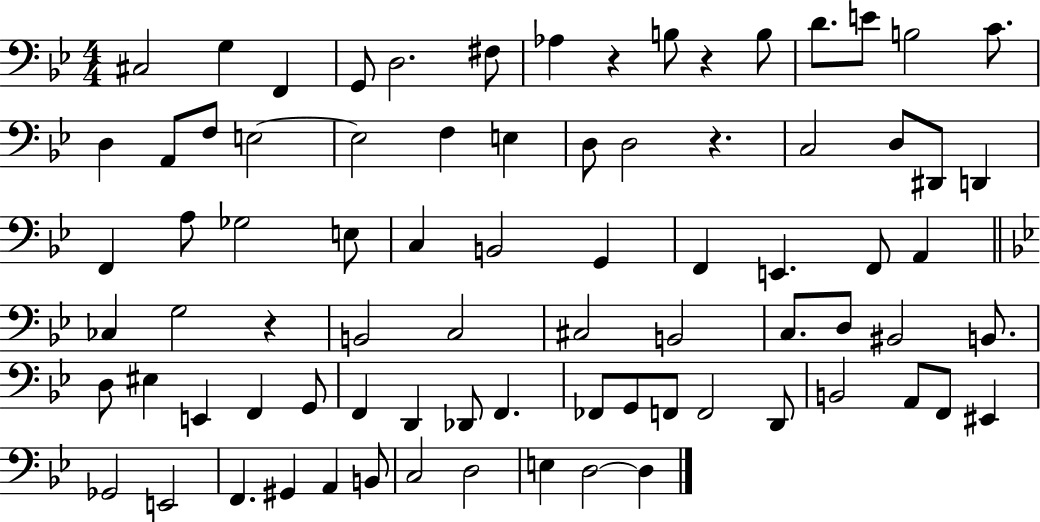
C#3/h G3/q F2/q G2/e D3/h. F#3/e Ab3/q R/q B3/e R/q B3/e D4/e. E4/e B3/h C4/e. D3/q A2/e F3/e E3/h E3/h F3/q E3/q D3/e D3/h R/q. C3/h D3/e D#2/e D2/q F2/q A3/e Gb3/h E3/e C3/q B2/h G2/q F2/q E2/q. F2/e A2/q Cb3/q G3/h R/q B2/h C3/h C#3/h B2/h C3/e. D3/e B#2/h B2/e. D3/e E#3/q E2/q F2/q G2/e F2/q D2/q Db2/e F2/q. Fb2/e G2/e F2/e F2/h D2/e B2/h A2/e F2/e E#2/q Gb2/h E2/h F2/q. G#2/q A2/q B2/e C3/h D3/h E3/q D3/h D3/q